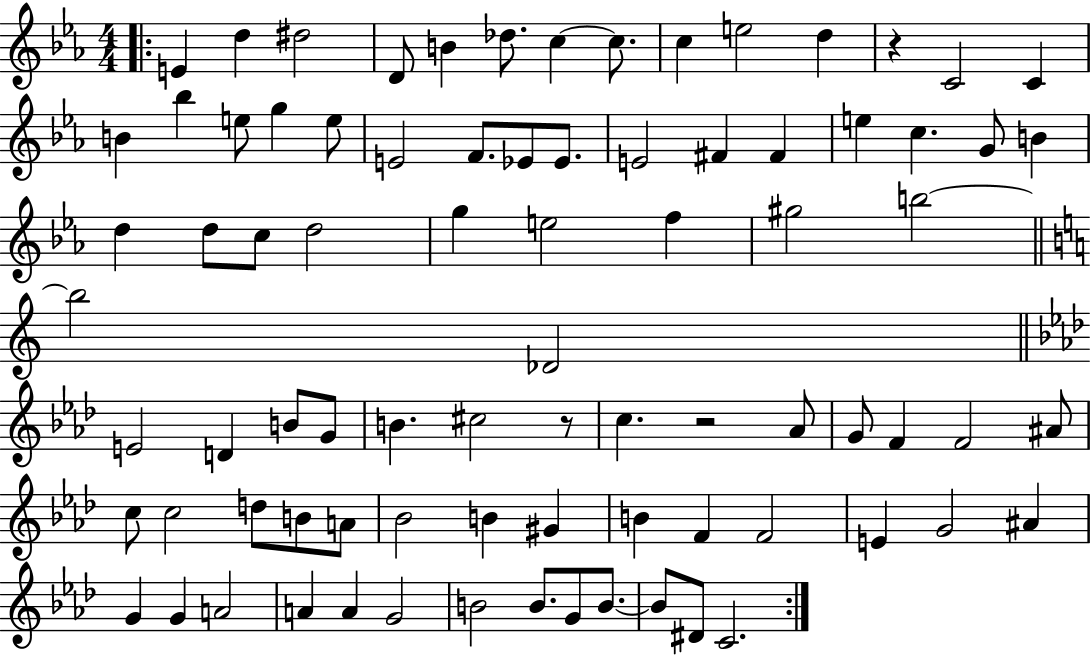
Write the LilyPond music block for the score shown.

{
  \clef treble
  \numericTimeSignature
  \time 4/4
  \key ees \major
  \repeat volta 2 { \bar ".|:" e'4 d''4 dis''2 | d'8 b'4 des''8. c''4~ c''8. | c''4 e''2 d''4 | r4 c'2 c'4 | \break b'4 bes''4 e''8 g''4 e''8 | e'2 f'8. ees'8 ees'8. | e'2 fis'4 fis'4 | e''4 c''4. g'8 b'4 | \break d''4 d''8 c''8 d''2 | g''4 e''2 f''4 | gis''2 b''2~ | \bar "||" \break \key c \major b''2 des'2 | \bar "||" \break \key aes \major e'2 d'4 b'8 g'8 | b'4. cis''2 r8 | c''4. r2 aes'8 | g'8 f'4 f'2 ais'8 | \break c''8 c''2 d''8 b'8 a'8 | bes'2 b'4 gis'4 | b'4 f'4 f'2 | e'4 g'2 ais'4 | \break g'4 g'4 a'2 | a'4 a'4 g'2 | b'2 b'8. g'8 b'8.~ | b'8 dis'8 c'2. | \break }
}